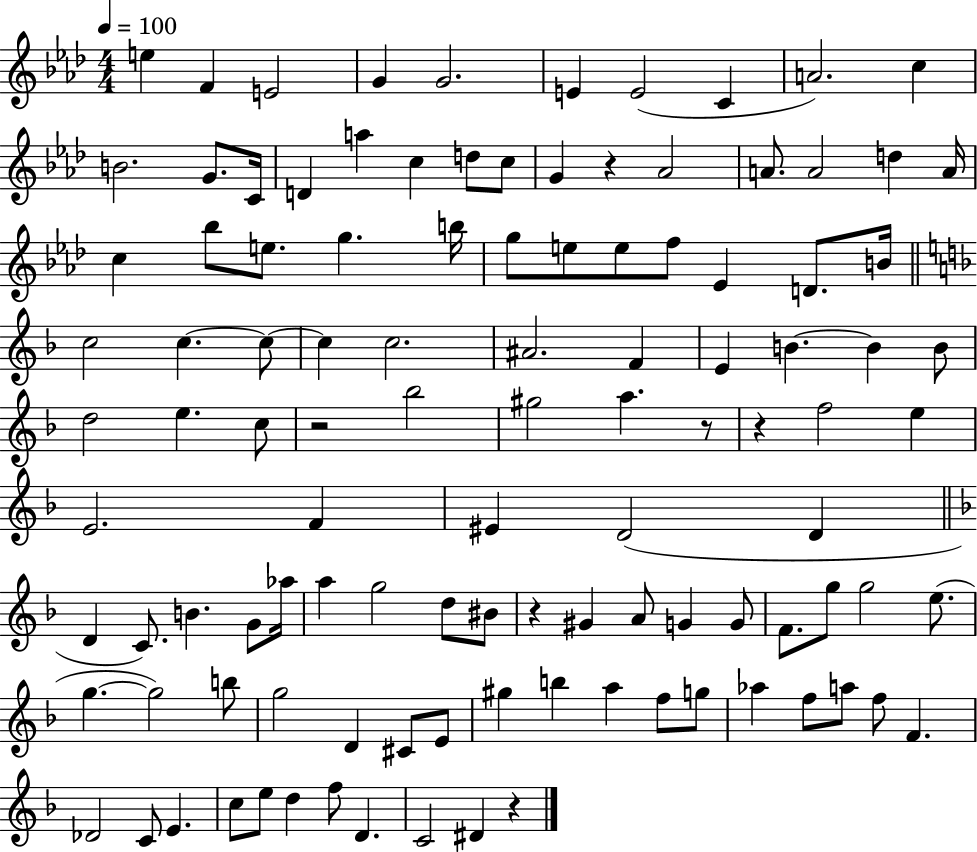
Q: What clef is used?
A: treble